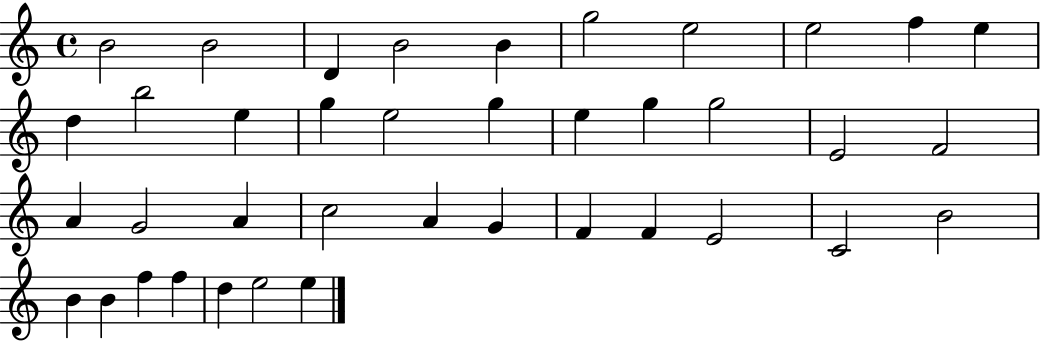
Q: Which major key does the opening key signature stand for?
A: C major